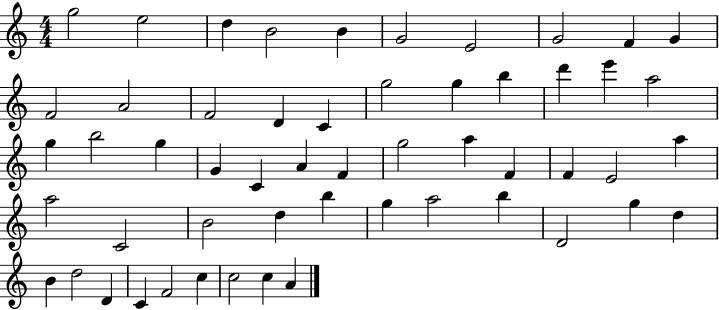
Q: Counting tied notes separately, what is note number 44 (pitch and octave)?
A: G5